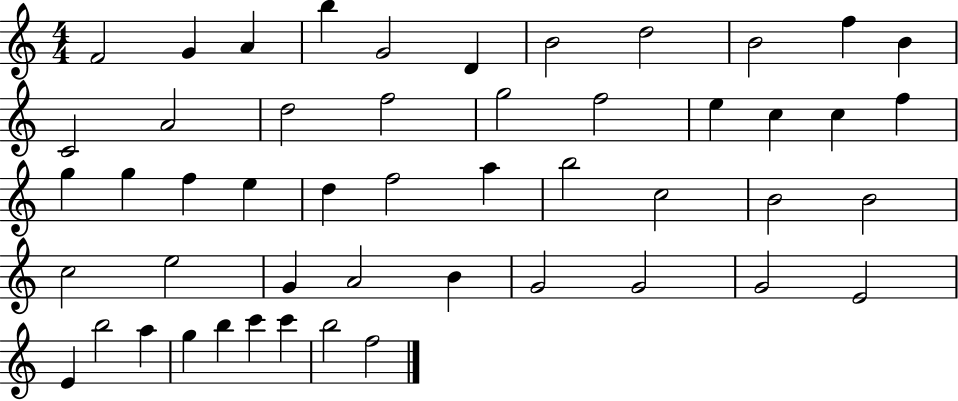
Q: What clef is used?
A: treble